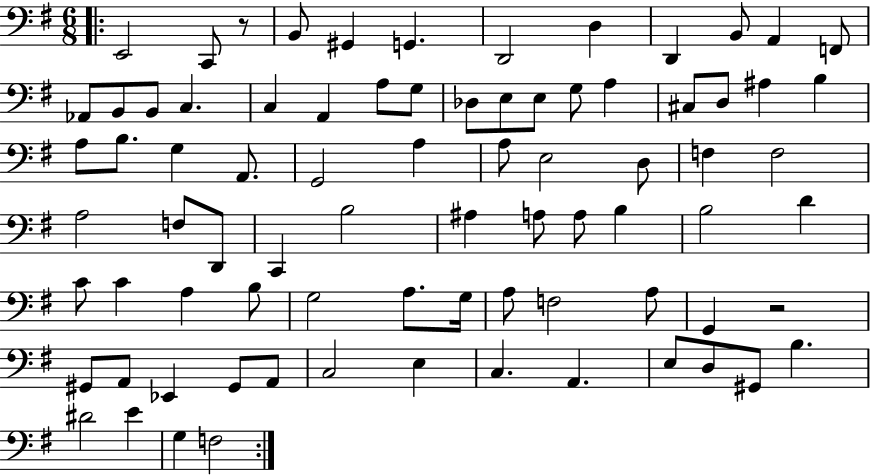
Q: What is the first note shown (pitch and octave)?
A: E2